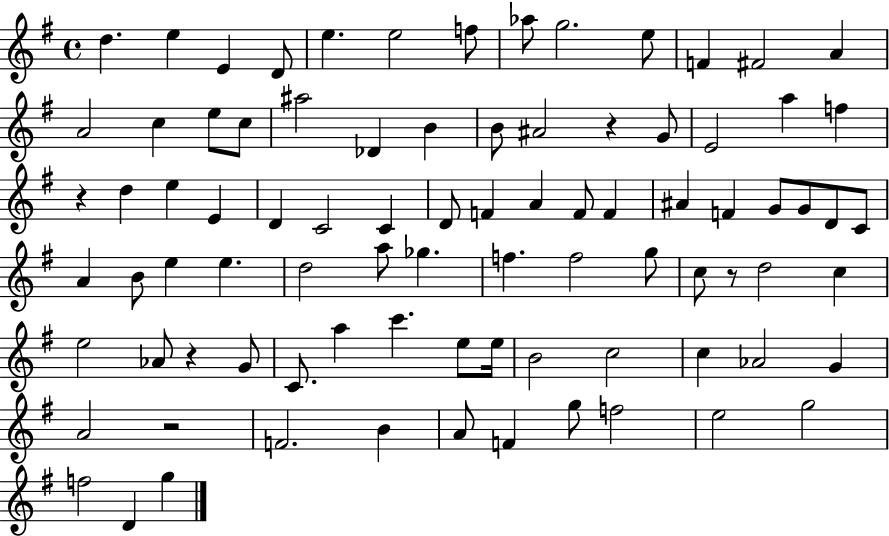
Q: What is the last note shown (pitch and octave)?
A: G5